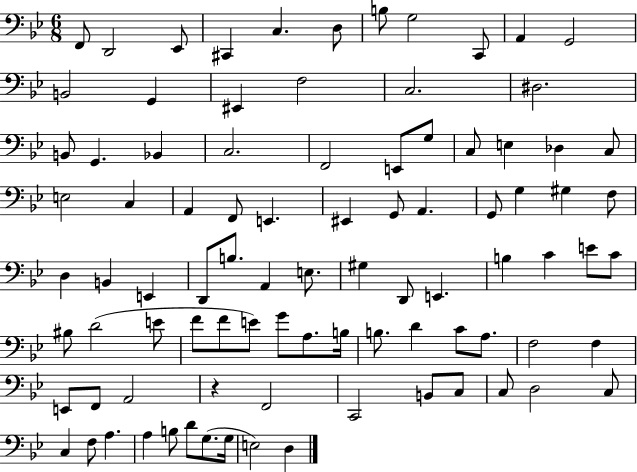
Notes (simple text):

F2/e D2/h Eb2/e C#2/q C3/q. D3/e B3/e G3/h C2/e A2/q G2/h B2/h G2/q E#2/q F3/h C3/h. D#3/h. B2/e G2/q. Bb2/q C3/h. F2/h E2/e G3/e C3/e E3/q Db3/q C3/e E3/h C3/q A2/q F2/e E2/q. E#2/q G2/e A2/q. G2/e G3/q G#3/q F3/e D3/q B2/q E2/q D2/e B3/e. A2/q E3/e. G#3/q D2/e E2/q. B3/q C4/q E4/e C4/e B#3/e D4/h E4/e F4/e F4/e E4/e G4/e A3/e. B3/s B3/e. D4/q C4/e A3/e. F3/h F3/q E2/e F2/e A2/h R/q F2/h C2/h B2/e C3/e C3/e D3/h C3/e C3/q F3/e A3/q. A3/q B3/e D4/e G3/e. G3/s E3/h D3/q